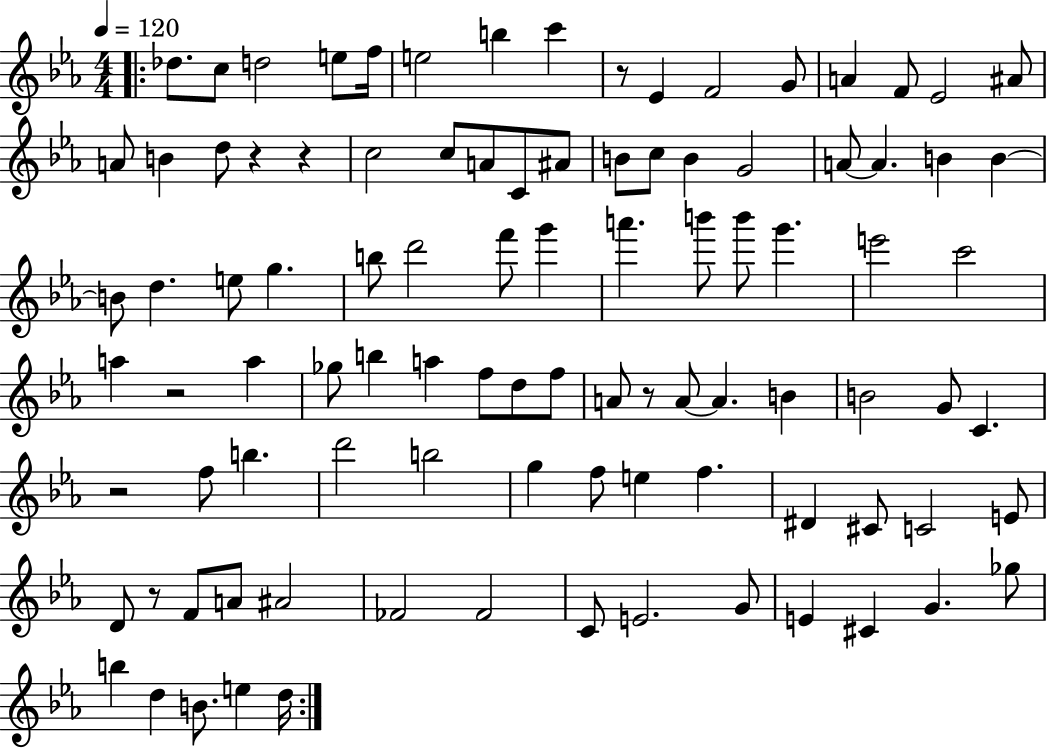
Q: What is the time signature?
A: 4/4